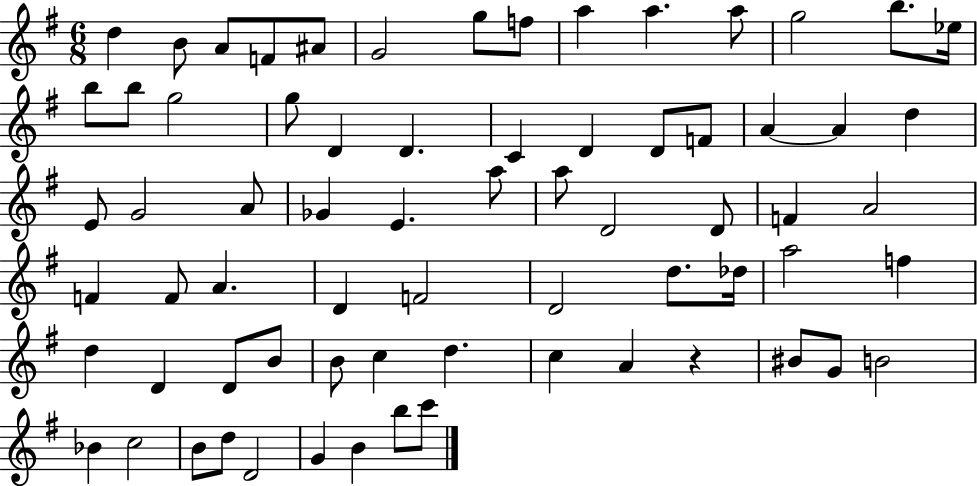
{
  \clef treble
  \numericTimeSignature
  \time 6/8
  \key g \major
  d''4 b'8 a'8 f'8 ais'8 | g'2 g''8 f''8 | a''4 a''4. a''8 | g''2 b''8. ees''16 | \break b''8 b''8 g''2 | g''8 d'4 d'4. | c'4 d'4 d'8 f'8 | a'4~ a'4 d''4 | \break e'8 g'2 a'8 | ges'4 e'4. a''8 | a''8 d'2 d'8 | f'4 a'2 | \break f'4 f'8 a'4. | d'4 f'2 | d'2 d''8. des''16 | a''2 f''4 | \break d''4 d'4 d'8 b'8 | b'8 c''4 d''4. | c''4 a'4 r4 | bis'8 g'8 b'2 | \break bes'4 c''2 | b'8 d''8 d'2 | g'4 b'4 b''8 c'''8 | \bar "|."
}